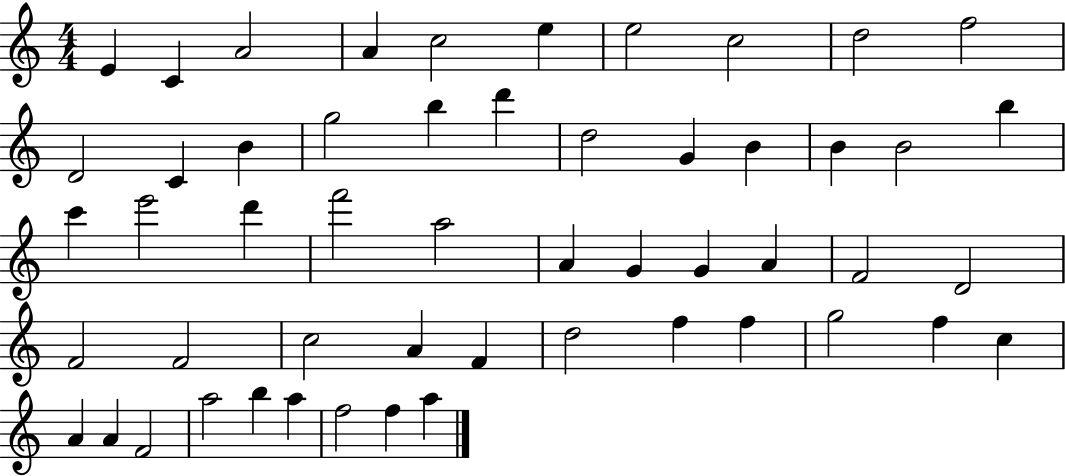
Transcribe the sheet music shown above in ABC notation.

X:1
T:
M:4/4
L:1/8
K:C
E2 C2 A4 | A2 c4 e2 | e4 c4 | d4 f4 |
D4 C2 B2 | g4 b2 d'2 | d4 G2 B2 | B2 B4 b2 |
c'2 e'4 d'2 | f'4 a4 | A2 G2 G2 A2 | F4 D4 |
F4 F4 | c4 A2 F2 | d4 f2 f2 | g4 f2 c2 |
A2 A2 F4 | a4 b2 a2 | f4 f2 a2 |]